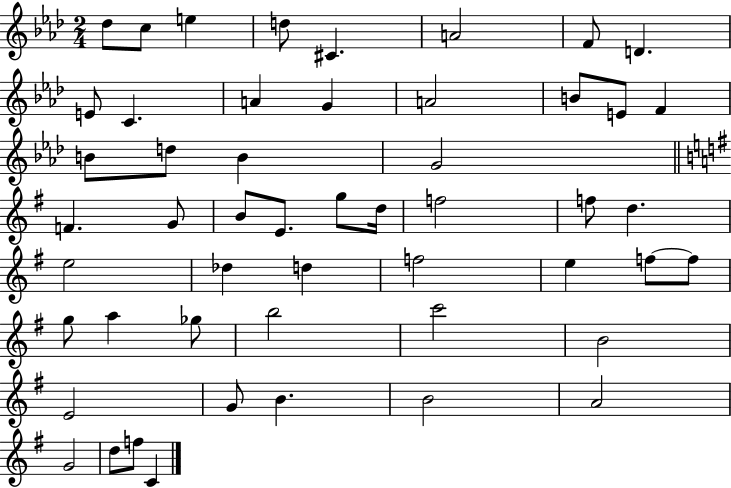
Db5/e C5/e E5/q D5/e C#4/q. A4/h F4/e D4/q. E4/e C4/q. A4/q G4/q A4/h B4/e E4/e F4/q B4/e D5/e B4/q G4/h F4/q. G4/e B4/e E4/e. G5/e D5/s F5/h F5/e D5/q. E5/h Db5/q D5/q F5/h E5/q F5/e F5/e G5/e A5/q Gb5/e B5/h C6/h B4/h E4/h G4/e B4/q. B4/h A4/h G4/h D5/e F5/e C4/q